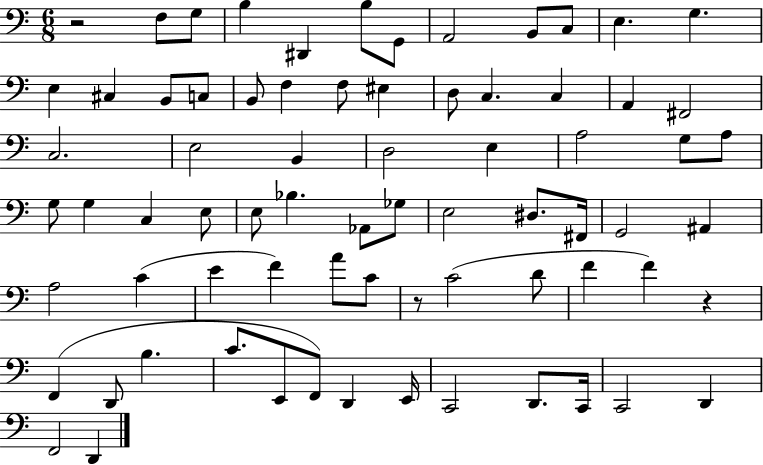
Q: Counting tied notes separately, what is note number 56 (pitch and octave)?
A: F2